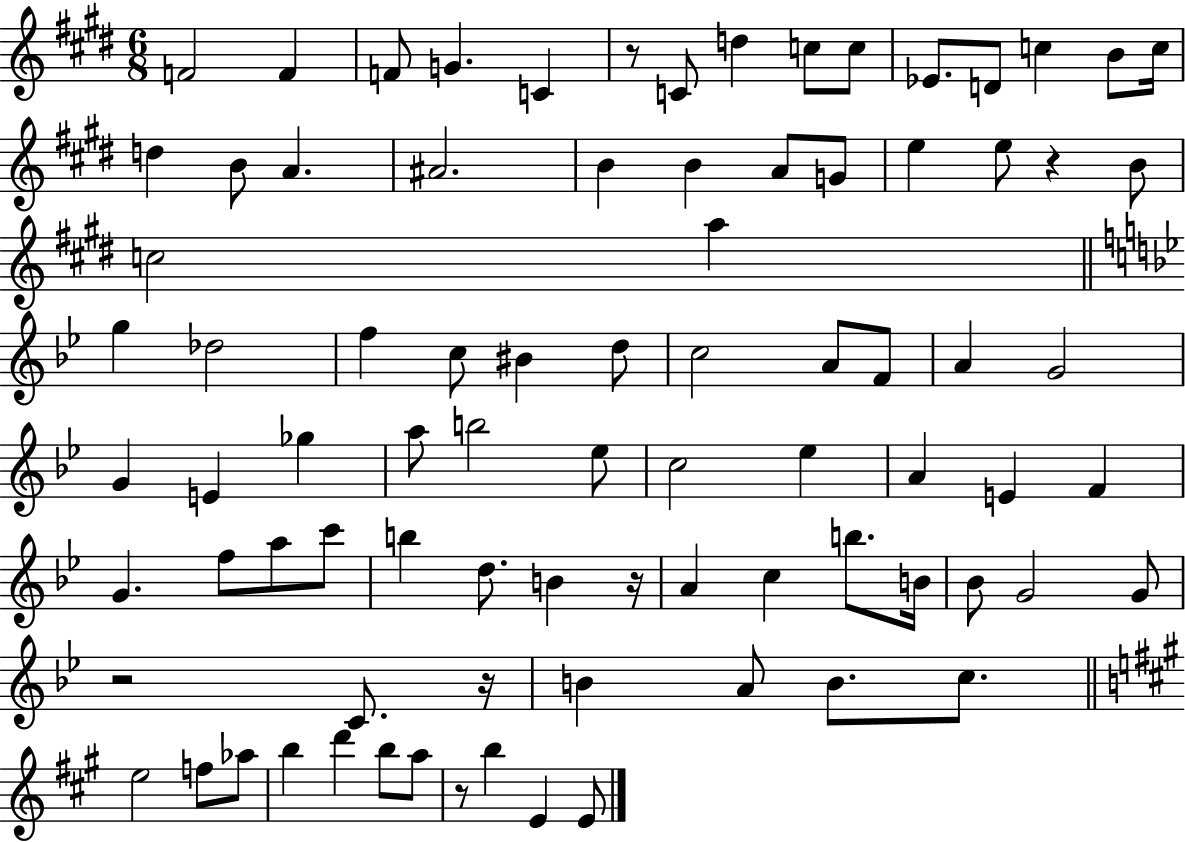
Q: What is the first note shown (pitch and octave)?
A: F4